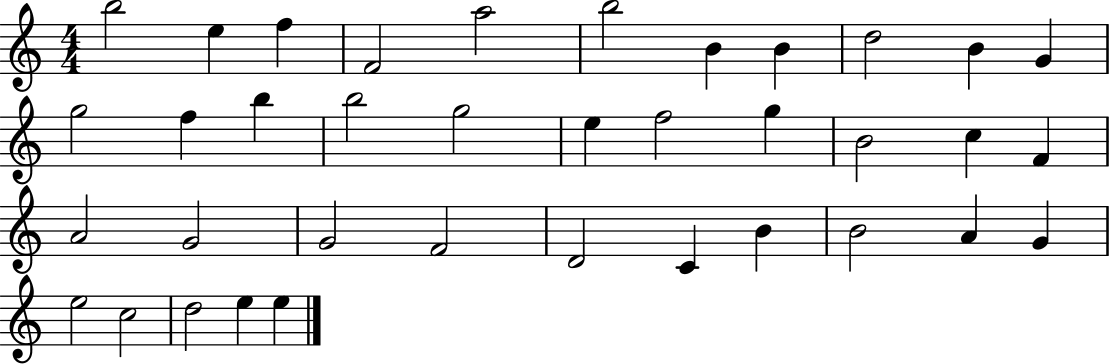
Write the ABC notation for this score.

X:1
T:
M:4/4
L:1/8
K:C
b4 e2 f2 | F4 a4 | b4 B2 B2 | d4 B2 G2 |
g4 f2 b2 | b4 g4 | e2 f4 g2 | B4 c2 F2 |
A4 G4 | G4 F4 | D4 C2 B2 | B4 A2 G2 |
e4 c4 | d4 e2 e2 |]